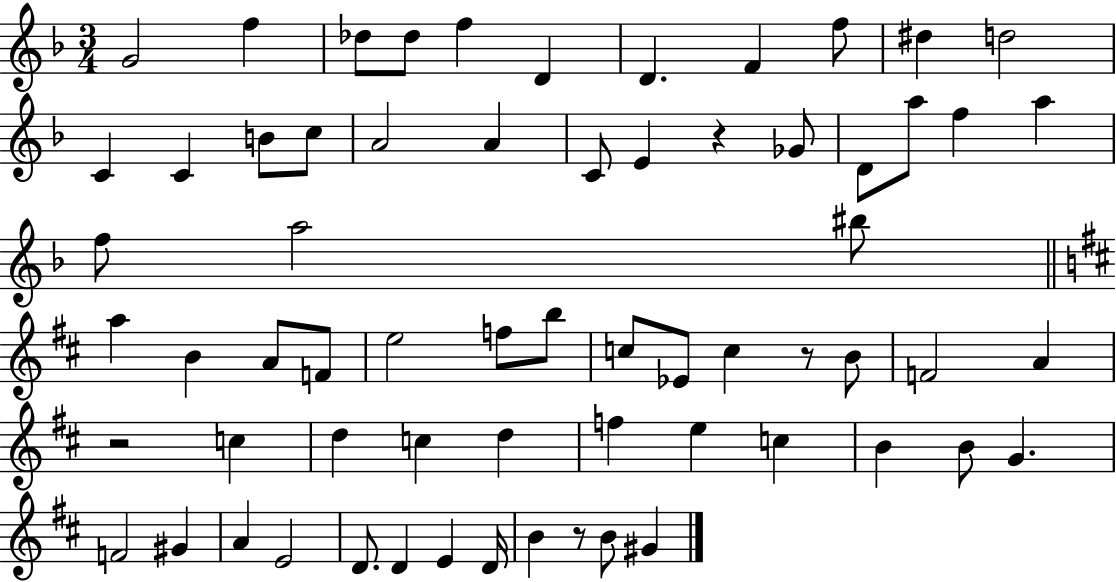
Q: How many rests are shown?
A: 4